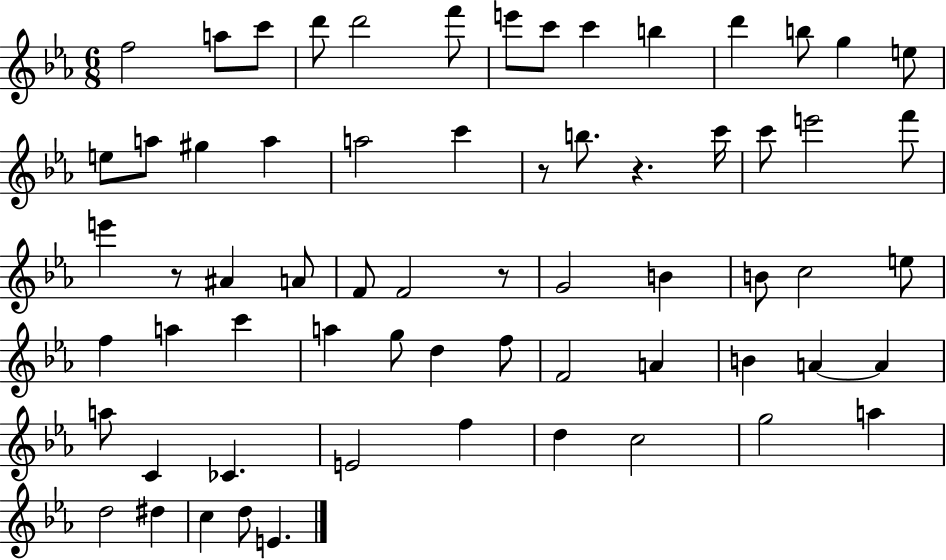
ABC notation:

X:1
T:
M:6/8
L:1/8
K:Eb
f4 =a c' | d' d'4 f' | =e' c' c'2 =b2 | d'2 =b g2 =e |
=e =a ^g2 =a2 | =a4 c'2 | z =b3/2 z3 c'/2 | c' =e'4 f' |
=e'2 z ^A2 =A | F F4 z | G4 =B2 | =B c4 =e |
f2 =a2 c'2 | =a2 g d2 f | F4 =A2 | =B2 =A2- =A2 |
=a C2 _C3 | =E4 f2 | d2 c4 | g4 =a2 |
d4 ^d2 | c2 d =E3 |]